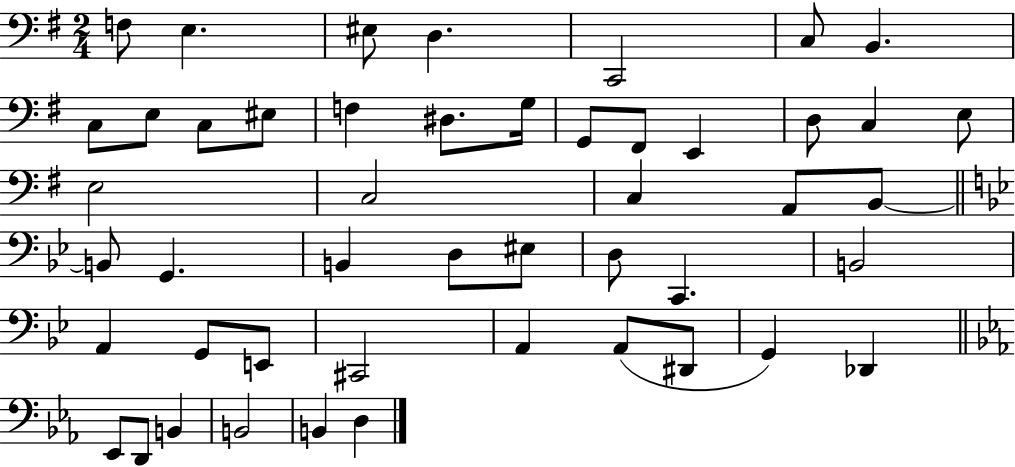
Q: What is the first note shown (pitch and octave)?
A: F3